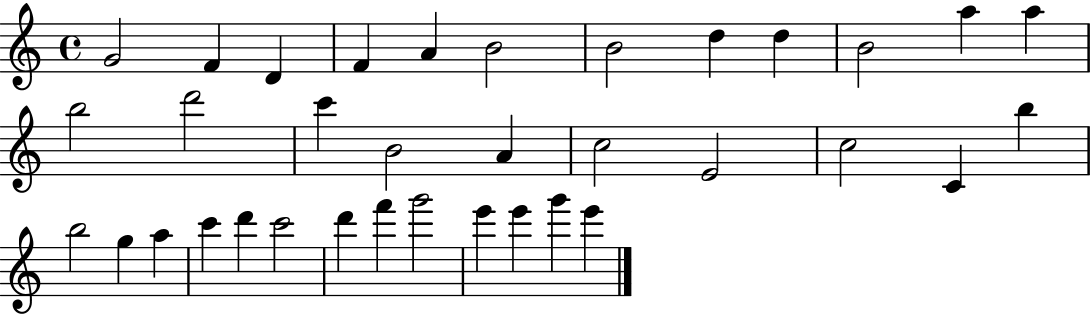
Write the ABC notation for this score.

X:1
T:
M:C
L:1/8
K:C
G4 F2 D2 | F2 A2 B4 | B4 d2 d2 | B4 a2 a2 |
b4 d'4 | c'2 B4 A2 | c4 E4 | c4 C2 b2 |
b4 g2 a2 | c'2 d'2 c'4 | d'2 f'2 g'4 | e'2 e'2 g'2 e'2 |]